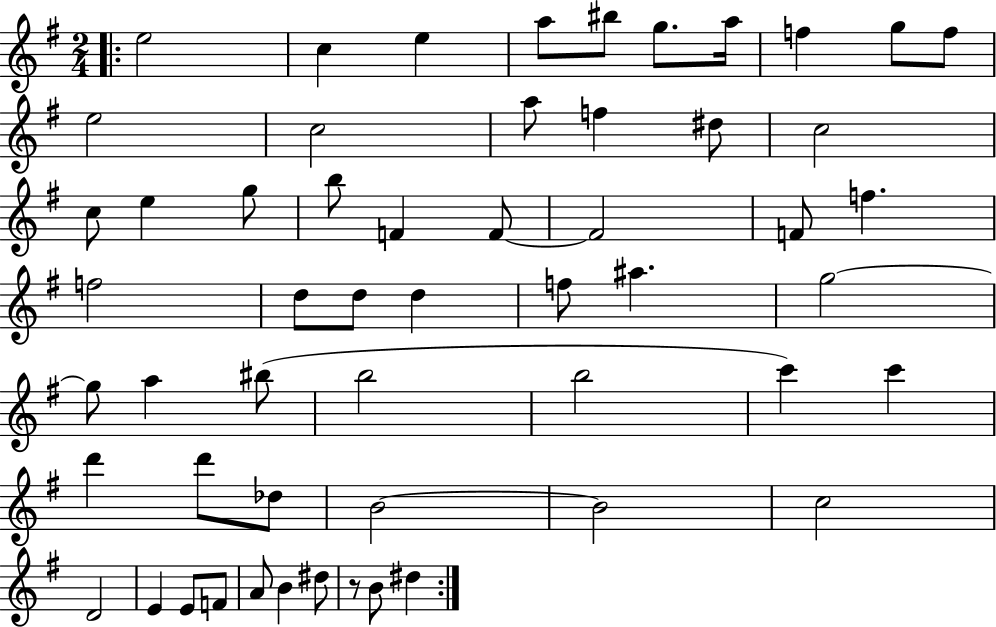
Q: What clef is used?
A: treble